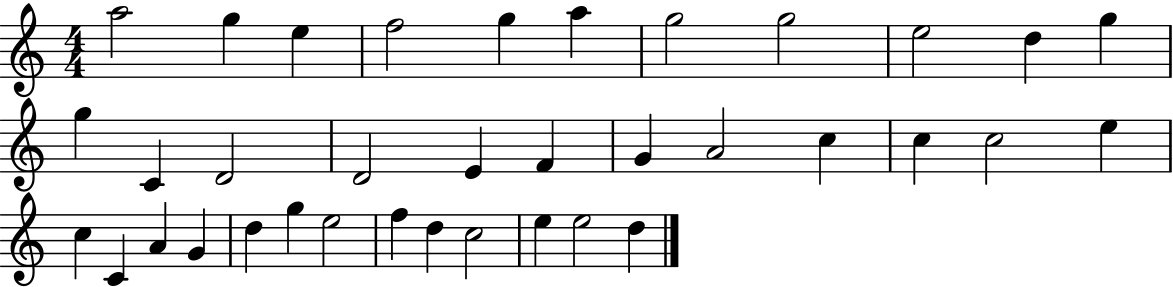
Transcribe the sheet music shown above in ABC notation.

X:1
T:
M:4/4
L:1/8
K:C
a4 g2 e2 | f4 g2 a2 | g4 g4 | e4 d2 g2 |
g2 C2 D4 | D4 E2 F2 | G2 A4 c2 | c2 c4 e2 |
c2 C2 A2 G2 | d2 g2 e4 | f2 d2 c4 | e2 e4 d2 |]